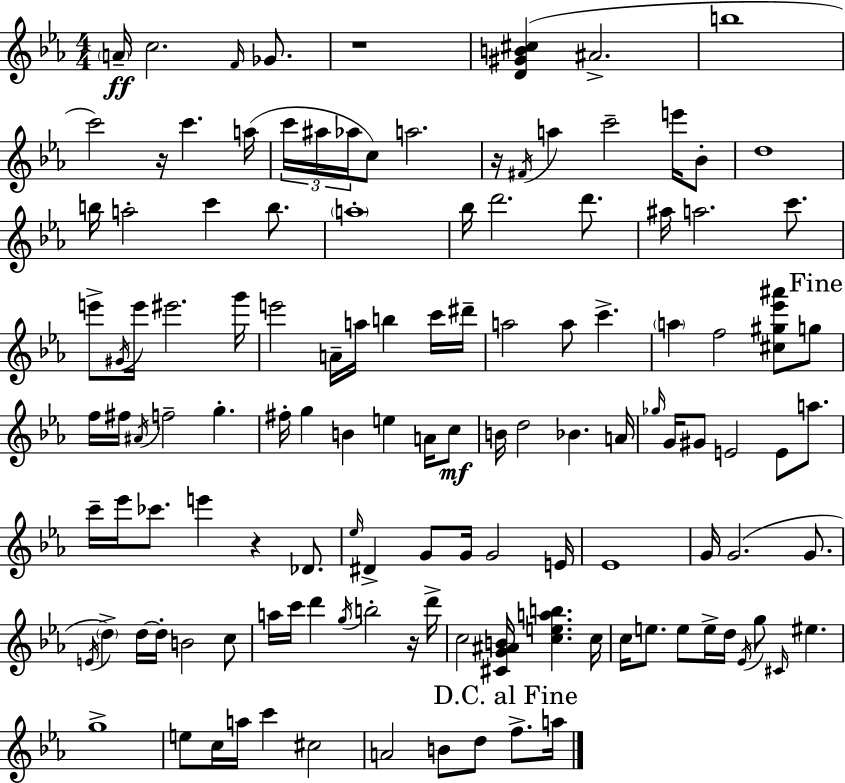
A4/s C5/h. {F4/s} Gb4/e. R/w [D4,G#4,B4,C#5]/q A#4/h. B5/w C6/h R/s C6/q. A5/s 3(C6/s A#5/s Ab5/s) C5/e A5/h. R/s {F#4/s} A5/q C6/h E6/s Bb4/e D5/w B5/s A5/h C6/q B5/e. A5/w Bb5/s D6/h. D6/e. A#5/s A5/h. C6/e. E6/e {G#4/s} E6/s E#6/h. G6/s E6/h A4/s A5/s B5/q C6/s D#6/s A5/h A5/e C6/q. A5/q F5/h [C#5,G#5,Eb6,A#6]/e G5/e F5/s F#5/s {A#4/s} F5/h G5/q. F#5/s G5/q B4/q E5/q A4/s C5/e B4/s D5/h Bb4/q. A4/s {Gb5/s} G4/s G#4/e E4/h E4/e A5/e. C6/s Eb6/s Cb6/e. E6/q R/q Db4/e. {Eb5/s} D#4/q G4/e G4/s G4/h E4/s Eb4/w G4/s G4/h. G4/e. {E4/s} D5/q D5/s D5/s B4/h C5/e A5/s C6/s D6/q {G5/s} B5/h R/s D6/s C5/h [C#4,G4,A#4,B4]/s [C5,E5,A5,B5]/q. C5/s C5/s E5/e. E5/e E5/s D5/s {Eb4/s} G5/e {C#4/s} E#5/q. G5/w E5/e C5/s A5/s C6/q C#5/h A4/h B4/e D5/e F5/e. A5/s